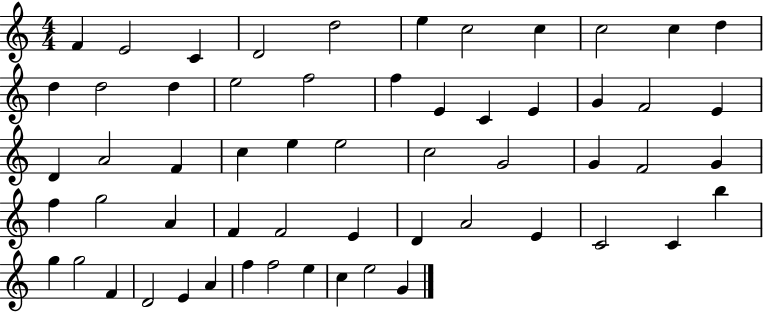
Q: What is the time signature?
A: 4/4